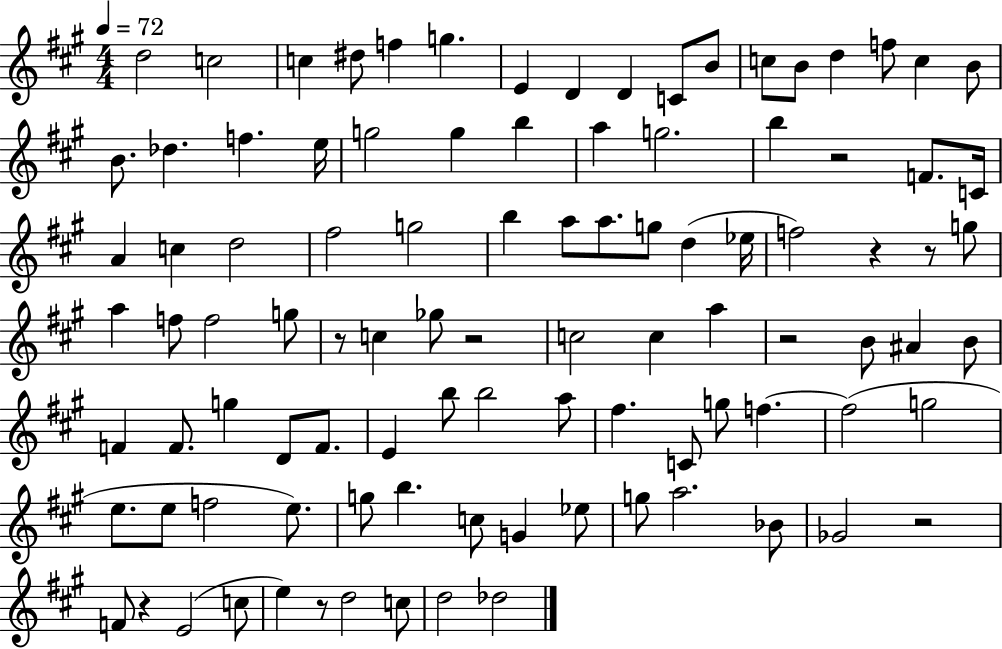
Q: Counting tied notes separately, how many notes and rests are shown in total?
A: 99